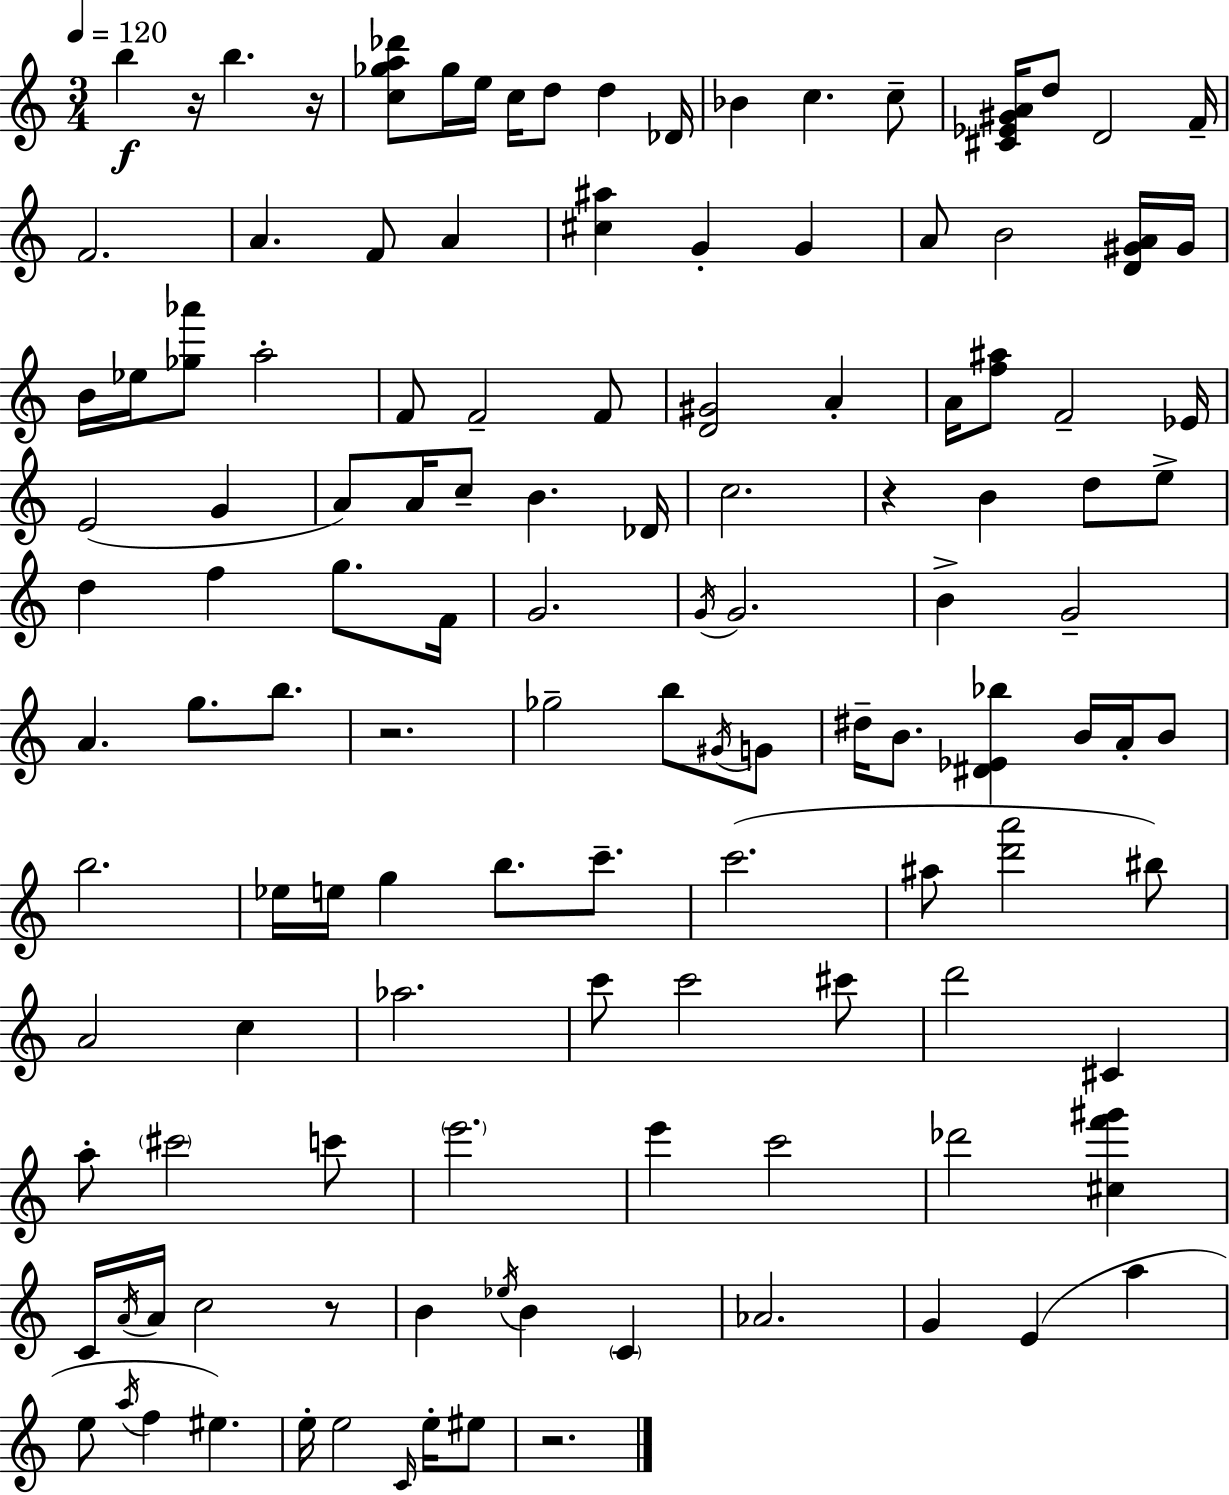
{
  \clef treble
  \numericTimeSignature
  \time 3/4
  \key a \minor
  \tempo 4 = 120
  b''4\f r16 b''4. r16 | <c'' ges'' a'' des'''>8 ges''16 e''16 c''16 d''8 d''4 des'16 | bes'4 c''4. c''8-- | <cis' ees' gis' a'>16 d''8 d'2 f'16-- | \break f'2. | a'4. f'8 a'4 | <cis'' ais''>4 g'4-. g'4 | a'8 b'2 <d' gis' a'>16 gis'16 | \break b'16 ees''16 <ges'' aes'''>8 a''2-. | f'8 f'2-- f'8 | <d' gis'>2 a'4-. | a'16 <f'' ais''>8 f'2-- ees'16 | \break e'2( g'4 | a'8) a'16 c''8-- b'4. des'16 | c''2. | r4 b'4 d''8 e''8-> | \break d''4 f''4 g''8. f'16 | g'2. | \acciaccatura { g'16 } g'2. | b'4-> g'2-- | \break a'4. g''8. b''8. | r2. | ges''2-- b''8 \acciaccatura { gis'16 } g'8 | dis''16-- b'8. <dis' ees' bes''>4 b'16 a'16-. b'8 | \break b''2. | ees''16 e''16 g''4 b''8. c'''8.-- | c'''2.( | ais''8 <d''' a'''>2 bis''8) | \break a'2 c''4 | aes''2. | c'''8 c'''2 cis'''8 | d'''2 cis'4 | \break a''8-. \parenthesize cis'''2 c'''8 | \parenthesize e'''2. | e'''4 c'''2 | des'''2 <cis'' f''' gis'''>4 | \break c'16 \acciaccatura { a'16 } a'16 c''2 r8 | b'4 \acciaccatura { ees''16 } b'4 \parenthesize c'4 | aes'2. | g'4 e'4( a''4 | \break e''8 \acciaccatura { a''16 } f''4 eis''4.) | e''16-. e''2 \grace { c'16 } e''16-. eis''8 | r2. | \bar "|."
}